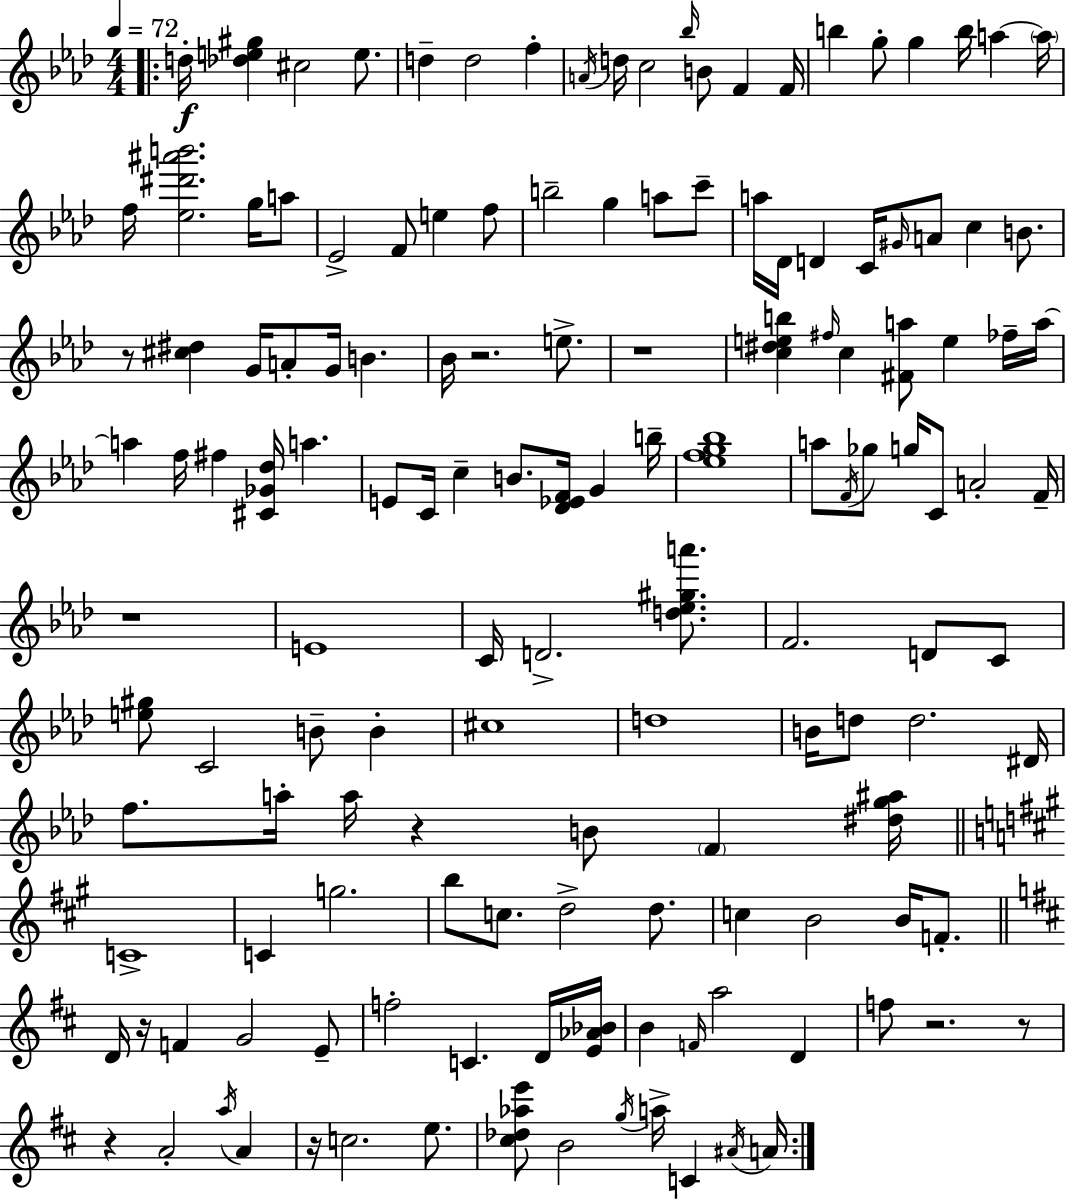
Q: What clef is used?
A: treble